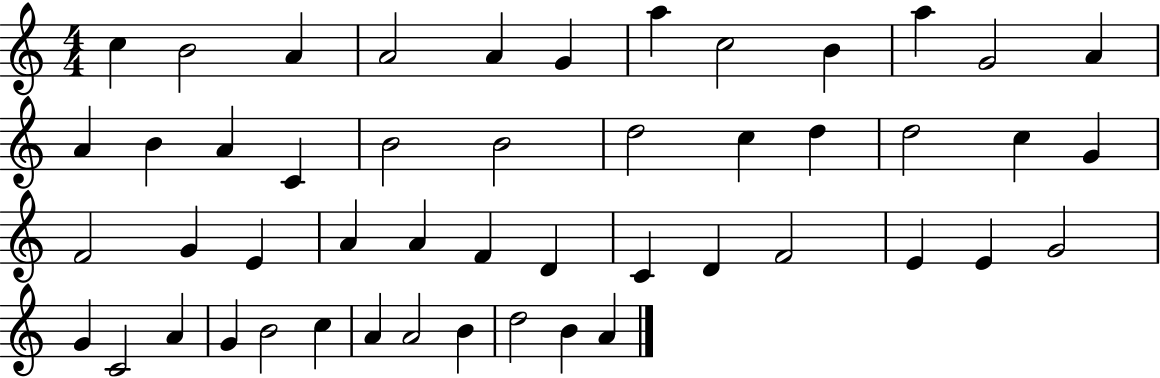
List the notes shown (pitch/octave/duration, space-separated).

C5/q B4/h A4/q A4/h A4/q G4/q A5/q C5/h B4/q A5/q G4/h A4/q A4/q B4/q A4/q C4/q B4/h B4/h D5/h C5/q D5/q D5/h C5/q G4/q F4/h G4/q E4/q A4/q A4/q F4/q D4/q C4/q D4/q F4/h E4/q E4/q G4/h G4/q C4/h A4/q G4/q B4/h C5/q A4/q A4/h B4/q D5/h B4/q A4/q